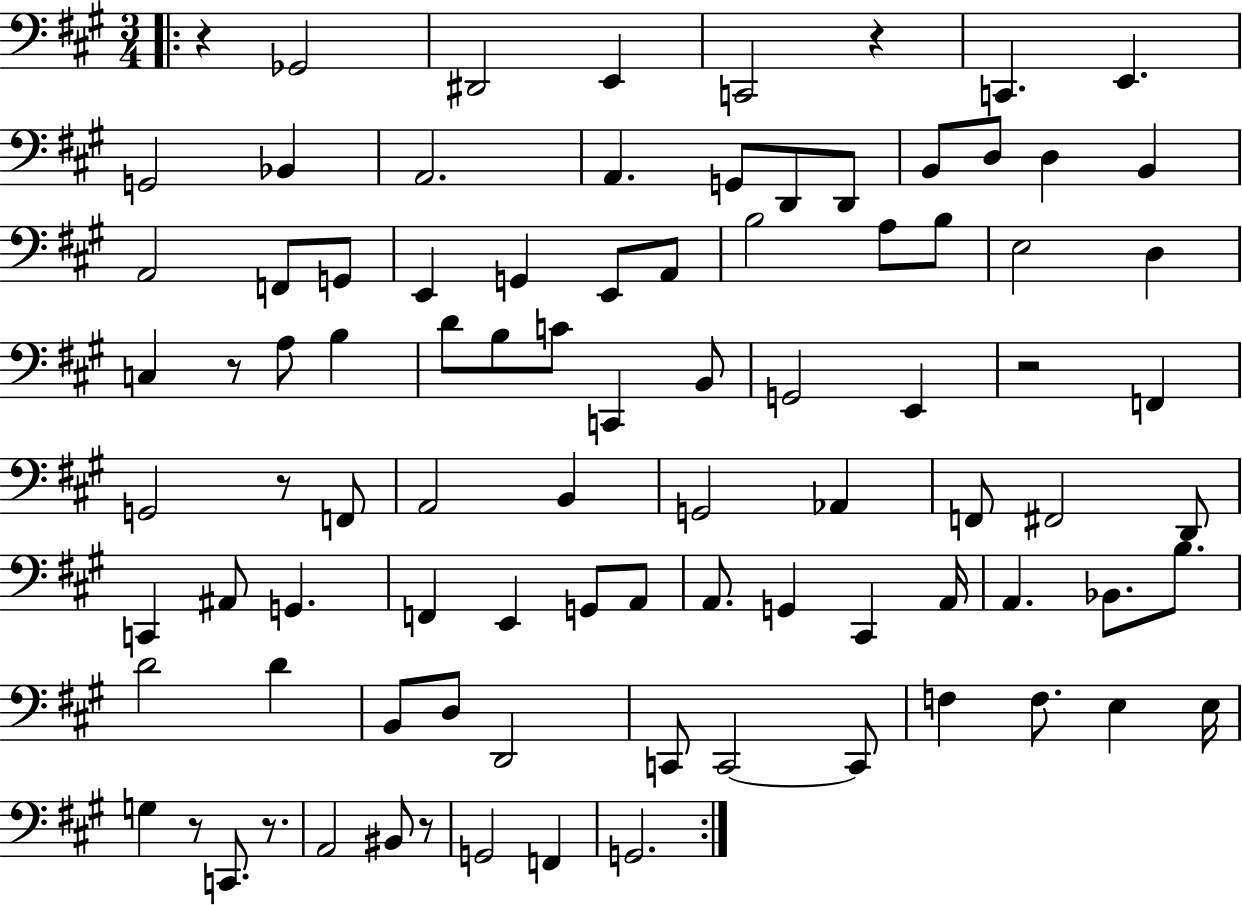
X:1
T:
M:3/4
L:1/8
K:A clef=bass
|: z2 _G,,4 | ^D,,4 E,,2 | =C,,4 z2 | =C,,3 E,,3 |
=G,,4 _B,,2 | A,,6 | A,,3 =G,, D,, D,, | B,, D, D,2 B,,2 |
A,,4 =F,, =G,, | E,,2 =G,,2 E,, A,, | B,4 A, B, | E,4 D,2 |
=C,2 z A, B,2 | D B, =C =C,,2 B,, | =G,,4 E,,2 | z4 =F,,2 |
=G,,4 z =F,, | A,,4 B,,2 | =G,,4 _A,,2 | =F,, ^F,,4 D,, |
=C,,2 ^A,, =G,,3 | =F,,2 E,,2 =G,, A,, | A,,3/2 =G,,2 C,,2 A,,/2 | A,,3 _B,,3/2 =B,3/2 |
D4 D2 | B,, D, D,,4 | =C,, =C,,4- =C,, | =F,2 =F,3/2 E,2 E,/2 |
=G,2 z =C,,3/2 z3/2 | A,,4 ^B,, z | =G,,4 =F,,2 | =G,,6 :|